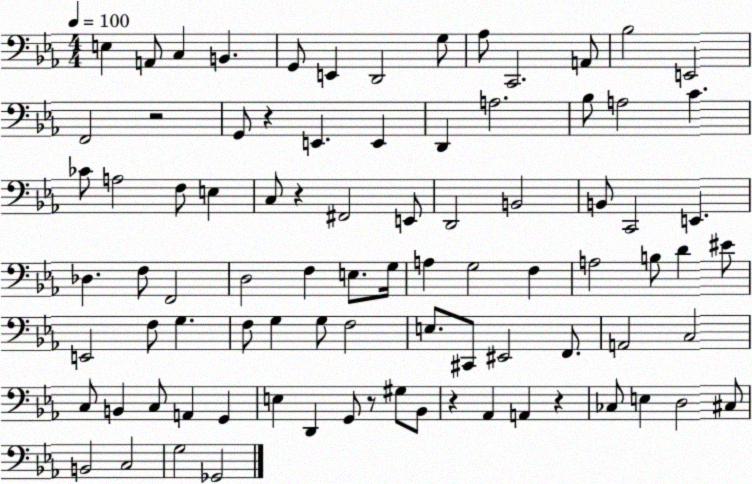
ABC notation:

X:1
T:
M:4/4
L:1/8
Q:1/4=100
K:Eb clef=bass
=E,2 =A,, C,2 =B,,3 | G,, =E,,2 D,,4 G, | A, C,,6 =A,, | B,4 =E,,4 |
F,,4 z4 | G,, z2 =E,,3 =E,,2 | D,,2 =A,6 | B, =A,4 C3 |
_C =A,4 F, =E,2 | C, z2 ^F,,4 =E,, | D,,4 =B,,4 | =B,, C,,4 =E,,3 |
_D,3 F, F,,4 | D,4 F,2 =E,3/2 G,/2 | =A,2 G,4 F,2 | =A,4 =B, D2 ^E |
=E,,4 F, G,3 | F, G,2 G, F,4 | =E,3/2 ^C,, ^E,,4 F,,3/2 | =A,,4 C,4 |
C, =B,,2 C, =A,,2 G,,2 | =E,2 D,,2 G,, z ^G, B,, | z2 A,,2 =A,,2 z2 | _C, =E,2 D,4 ^C, |
=B,,4 C,4 | G,4 _G,,4 |]